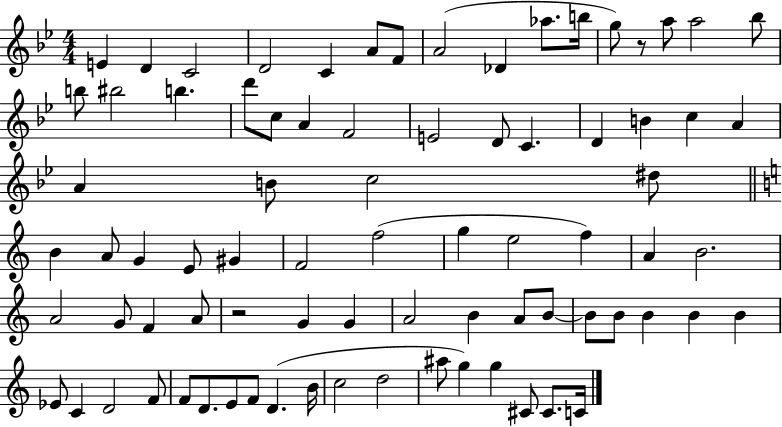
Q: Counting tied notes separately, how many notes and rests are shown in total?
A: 80